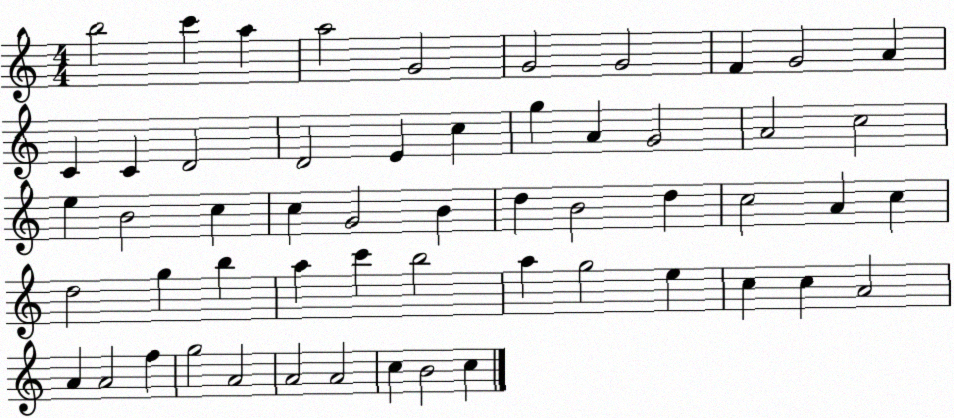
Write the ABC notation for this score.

X:1
T:
M:4/4
L:1/8
K:C
b4 c'2 a2 | a4 G4 | G4 G4 | F2 G4 A2 |
C2 C2 D4 | D4 E2 c2 | g2 A2 G4 | A4 c4 |
e2 B4 c2 | c2 G4 B2 | d2 B4 d2 | c4 A2 c2 |
d4 g2 b2 | a2 c'2 b4 | a2 g4 e2 | c2 c2 A4 |
A2 A4 f2 | g4 A4 | A4 A4 | c2 B4 c2 |]